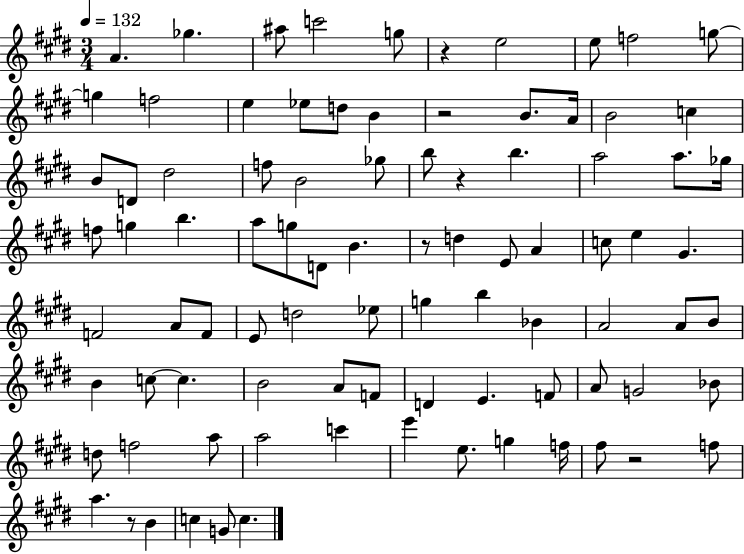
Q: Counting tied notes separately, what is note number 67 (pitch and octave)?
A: Bb4